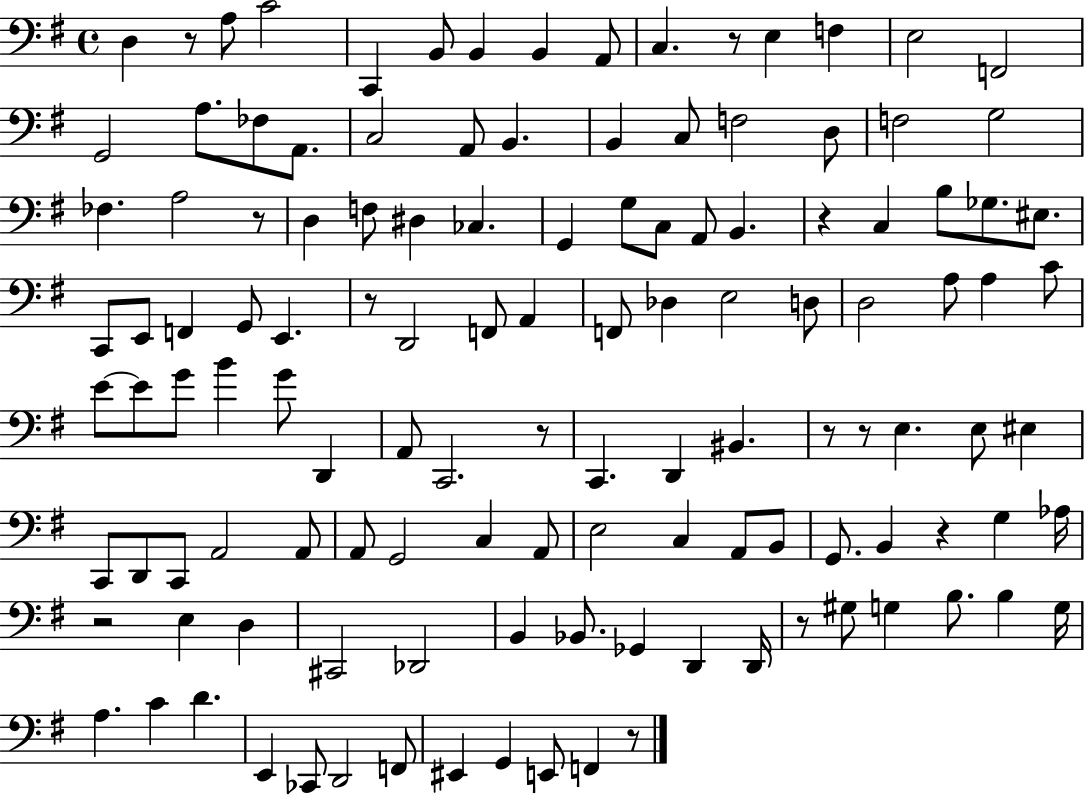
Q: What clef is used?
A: bass